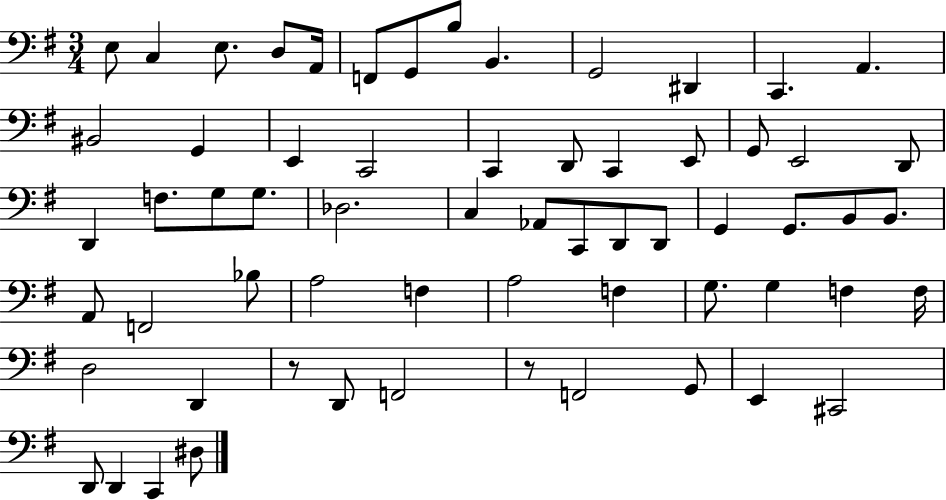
{
  \clef bass
  \numericTimeSignature
  \time 3/4
  \key g \major
  e8 c4 e8. d8 a,16 | f,8 g,8 b8 b,4. | g,2 dis,4 | c,4. a,4. | \break bis,2 g,4 | e,4 c,2 | c,4 d,8 c,4 e,8 | g,8 e,2 d,8 | \break d,4 f8. g8 g8. | des2. | c4 aes,8 c,8 d,8 d,8 | g,4 g,8. b,8 b,8. | \break a,8 f,2 bes8 | a2 f4 | a2 f4 | g8. g4 f4 f16 | \break d2 d,4 | r8 d,8 f,2 | r8 f,2 g,8 | e,4 cis,2 | \break d,8 d,4 c,4 dis8 | \bar "|."
}